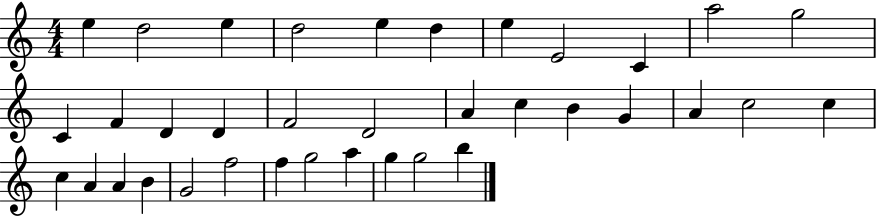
E5/q D5/h E5/q D5/h E5/q D5/q E5/q E4/h C4/q A5/h G5/h C4/q F4/q D4/q D4/q F4/h D4/h A4/q C5/q B4/q G4/q A4/q C5/h C5/q C5/q A4/q A4/q B4/q G4/h F5/h F5/q G5/h A5/q G5/q G5/h B5/q